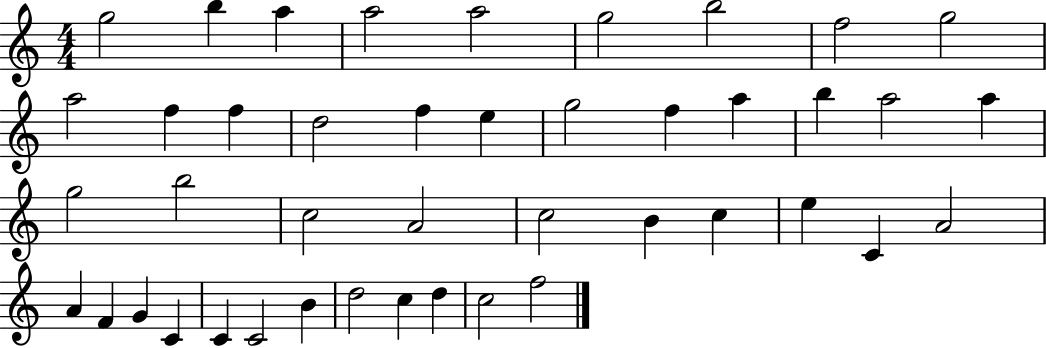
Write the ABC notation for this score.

X:1
T:
M:4/4
L:1/8
K:C
g4 b2 a2 | a4 a4 | g4 b4 | f4 g4 |
a4 f2 f2 | d4 f2 e2 | g4 f2 a2 | b2 a4 a2 |
g4 b4 | c4 A4 | c4 B2 c2 | e2 C2 A4 |
A2 F2 G2 C2 | C2 C4 B2 | d4 c2 d2 | c4 f4 |]